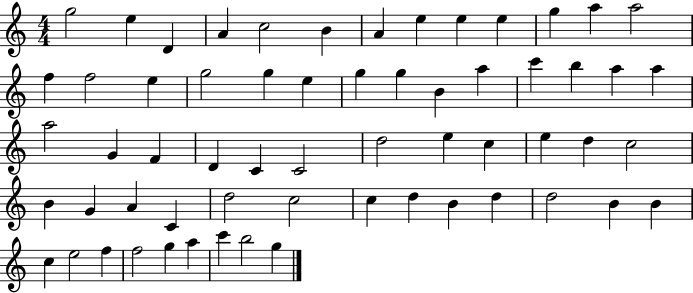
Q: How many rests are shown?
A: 0